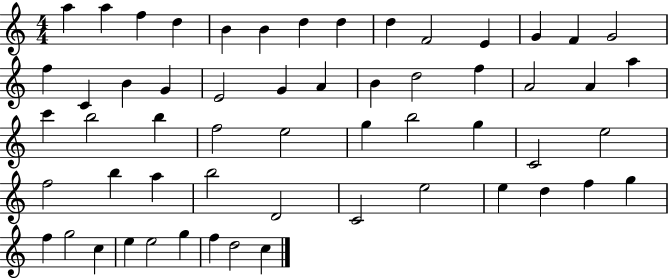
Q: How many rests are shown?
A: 0